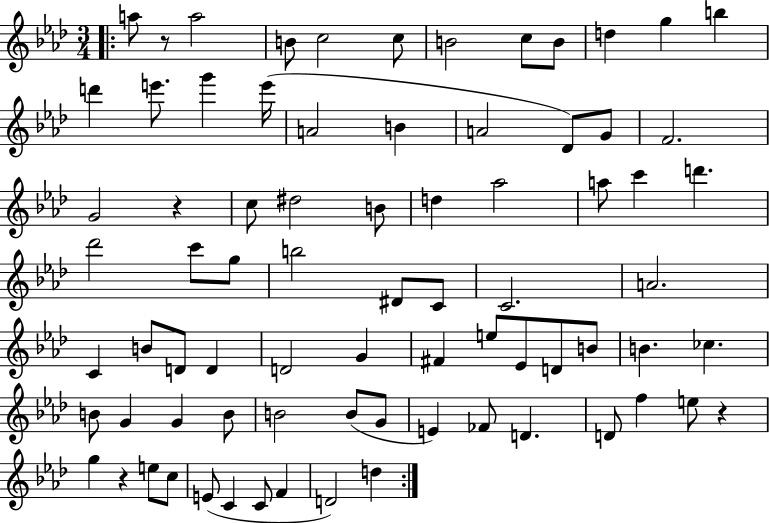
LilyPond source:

{
  \clef treble
  \numericTimeSignature
  \time 3/4
  \key aes \major
  \repeat volta 2 { \bar ".|:" a''8 r8 a''2 | b'8 c''2 c''8 | b'2 c''8 b'8 | d''4 g''4 b''4 | \break d'''4 e'''8. g'''4 e'''16( | a'2 b'4 | a'2 des'8) g'8 | f'2. | \break g'2 r4 | c''8 dis''2 b'8 | d''4 aes''2 | a''8 c'''4 d'''4. | \break des'''2 c'''8 g''8 | b''2 dis'8 c'8 | c'2. | a'2. | \break c'4 b'8 d'8 d'4 | d'2 g'4 | fis'4 e''8 ees'8 d'8 b'8 | b'4. ces''4. | \break b'8 g'4 g'4 b'8 | b'2 b'8( g'8 | e'4) fes'8 d'4. | d'8 f''4 e''8 r4 | \break g''4 r4 e''8 c''8 | e'8( c'4 c'8 f'4 | d'2) d''4 | }
}